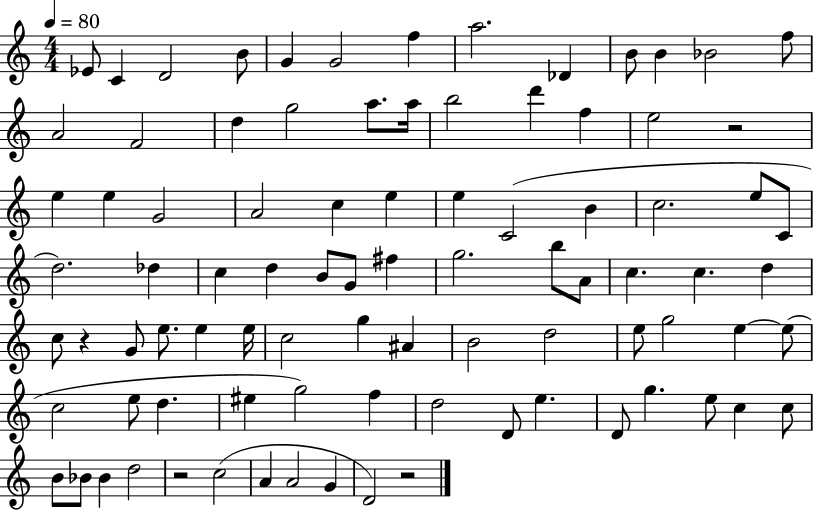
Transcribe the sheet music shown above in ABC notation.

X:1
T:
M:4/4
L:1/8
Q:1/4=80
K:C
_E C2 D4 B | G2 G4 f2 | a6 _D2 | B B2 _B4 f |
A4 F4 | d2 g4 a3/2 a/2 | b4 d'2 f2 | e4 z4 |
e2 e2 G4 | A4 c2 e2 | e2 (C4 B2 | c6 e C |
d6) _d2 | c2 d2 B G ^f2 | g6 b A | c3 c3 d2 |
c z2 G e3/2 e2 e/2 | c4 g2 ^A2 | B4 d4 | e g4 e2- (e |
c4 e d3 | ^e2 g4) f2 | d4 D e3 | D g3 e c2 c |
B _B _B2 d4 | z4 (c4 | A2 A4 G2 | D4) z4 |]